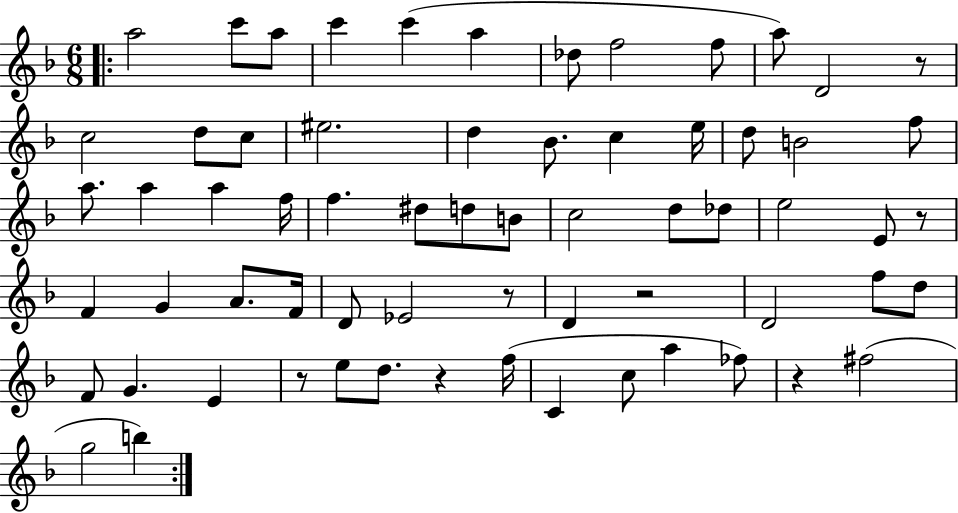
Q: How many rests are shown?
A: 7